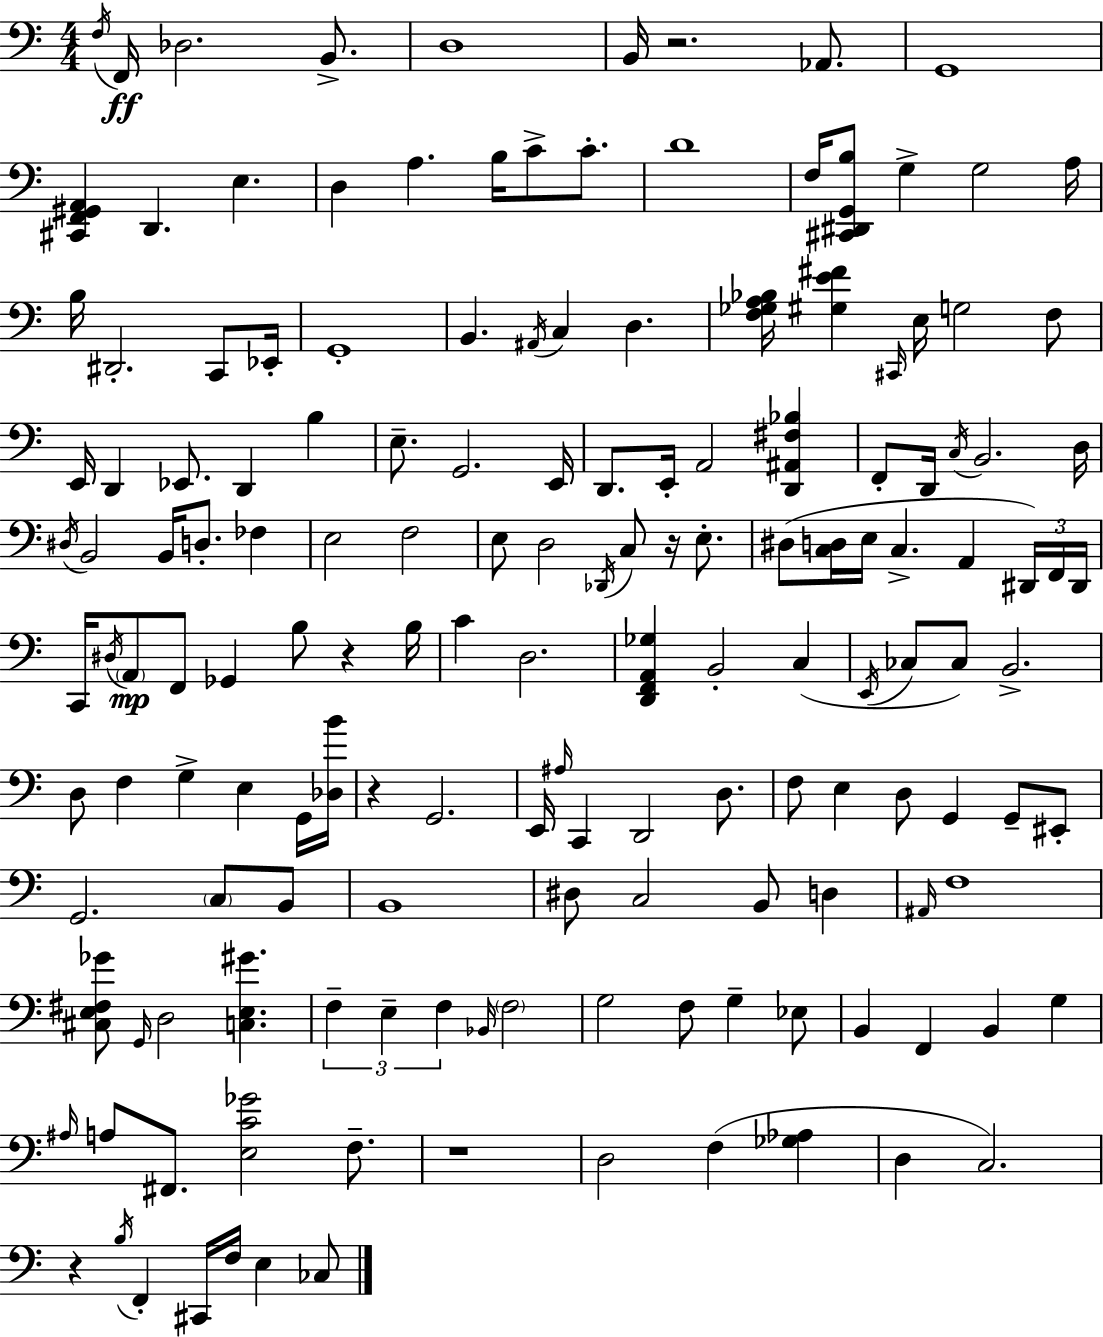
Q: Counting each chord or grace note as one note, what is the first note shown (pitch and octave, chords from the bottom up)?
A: F3